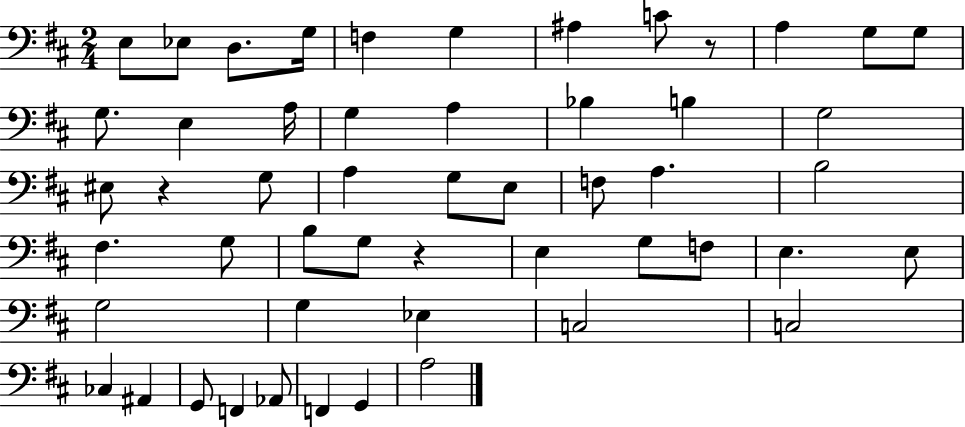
X:1
T:
M:2/4
L:1/8
K:D clef=bass
E, _E, D,3/2 G,/2 | =F,2 G,2 | ^A,2 =C z | A,2 G, G, |
G,3/2 E,2 A,/2 | G,2 A,2 | _B,2 =B,2 | G,4 |
^E, z2 G, | A,2 G, E, | =F, A,3 | B,4 |
F,3 G, | B, G, z2 | E,2 G, =F, | E,3 E, |
G,4 | G,2 _E,2 | =C,4 | =C,4 |
_C,2 ^A,,2 | G,, =F,,2 _A,, | =F,,2 G,,2 | A,4 |]